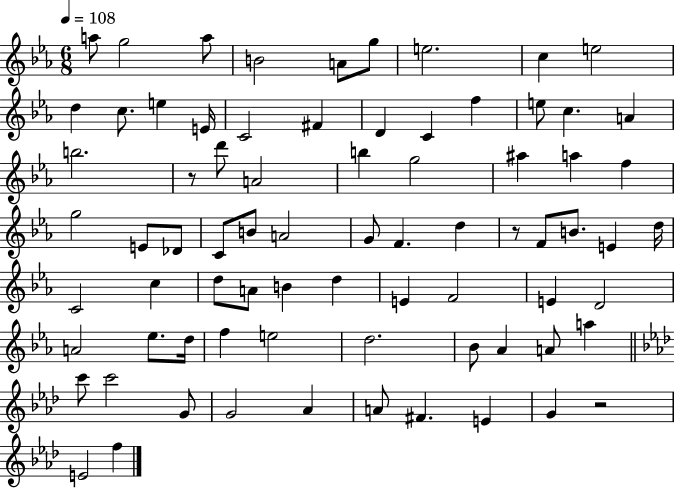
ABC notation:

X:1
T:
M:6/8
L:1/8
Q:1/4=108
K:Eb
=a g4 =a | =B4 =A g | =e6 | c2 =e4 |
d2 c3/2 =e2 =E/2 | C4 ^F2 | D2 C2 f2 | =e c3 =A2 |
=b6 | z d' =A4 | =b2 g4 | ^a2 =a2 f2 |
g4 =E _D | C =B =A4 | G F3 d2 | z F =B3/2 =E2 d/2 |
C4 c2 | d =A =B2 d2 | =E2 F4 | =E2 D4 |
=A4 e3/2 d/2 | f2 =e4 | d6 | B A2 =A =a2 ||
K:Ab
c' c'4 G | G4 A2 | =A ^F3 =E2 | G2 z4 |
=E4 f2 |]